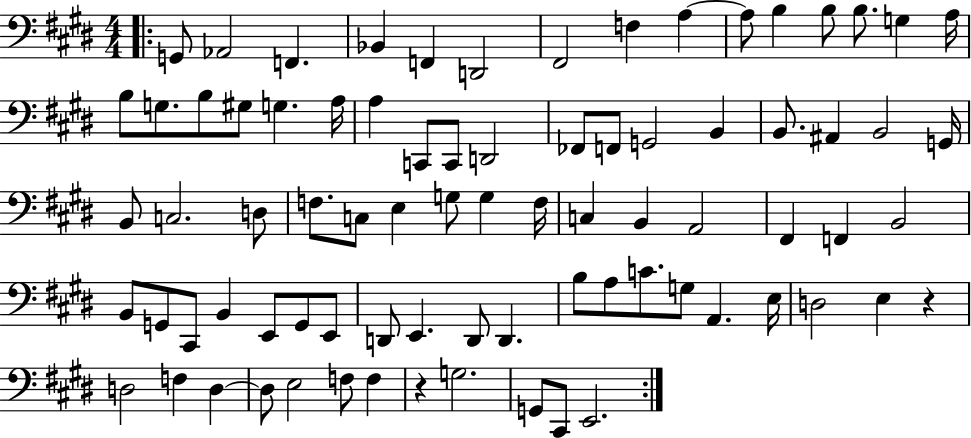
{
  \clef bass
  \numericTimeSignature
  \time 4/4
  \key e \major
  \repeat volta 2 { \bar ".|:" g,8 aes,2 f,4. | bes,4 f,4 d,2 | fis,2 f4 a4~ | a8 b4 b8 b8. g4 a16 | \break b8 g8. b8 gis8 g4. a16 | a4 c,8 c,8 d,2 | fes,8 f,8 g,2 b,4 | b,8. ais,4 b,2 g,16 | \break b,8 c2. d8 | f8. c8 e4 g8 g4 f16 | c4 b,4 a,2 | fis,4 f,4 b,2 | \break b,8 g,8 cis,8 b,4 e,8 g,8 e,8 | d,8 e,4. d,8 d,4. | b8 a8 c'8. g8 a,4. e16 | d2 e4 r4 | \break d2 f4 d4~ | d8 e2 f8 f4 | r4 g2. | g,8 cis,8 e,2. | \break }
}